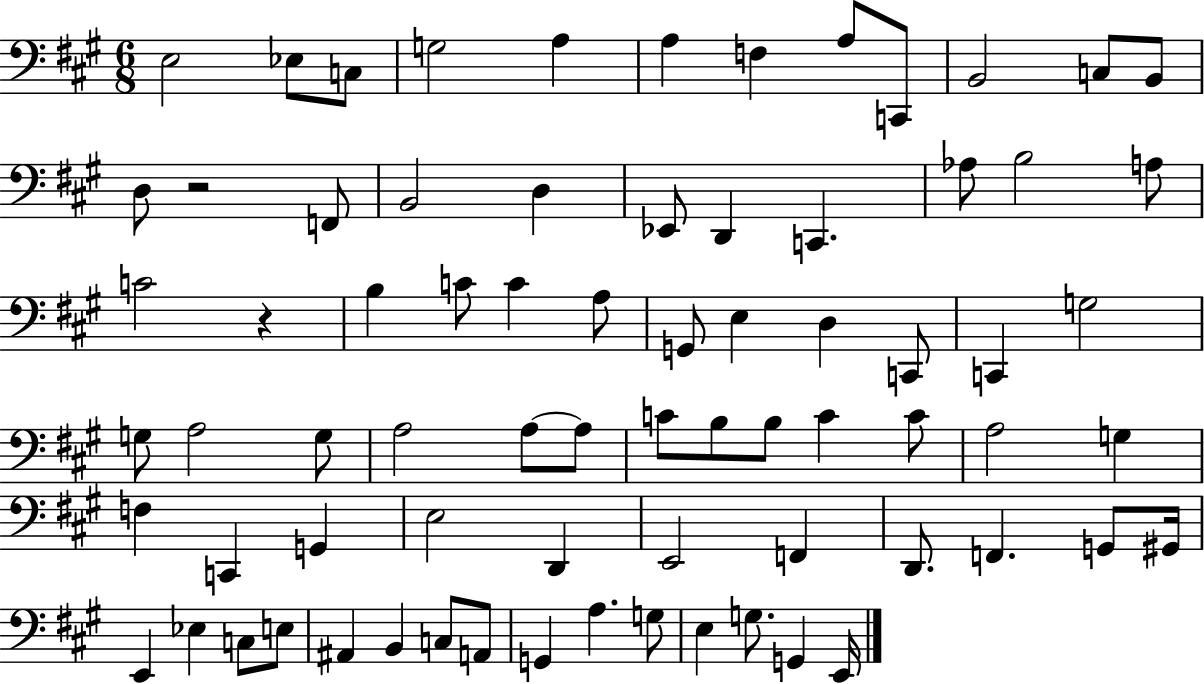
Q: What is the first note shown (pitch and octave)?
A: E3